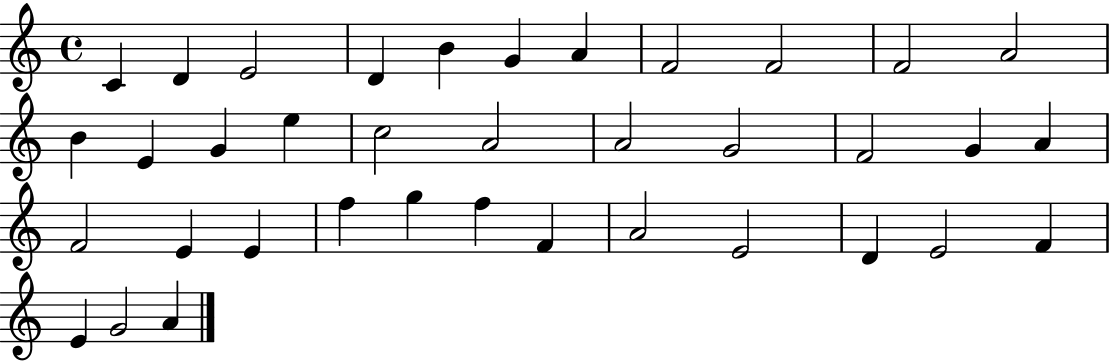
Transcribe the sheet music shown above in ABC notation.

X:1
T:
M:C
L:1/8
K:C
C2 D2 E4 | D2 B2 G2 A2 | F4 F4 | F4 A4 |
B2 E2 G2 e2 | c4 A4 | A4 G4 | F4 G2 A2 |
F4 E2 E2 | f2 g2 f2 F2 | A4 E4 | D2 E4 F2 |
E2 G4 A2 |]